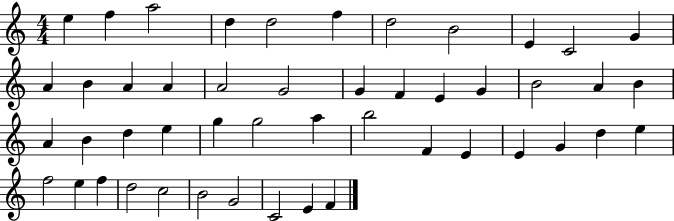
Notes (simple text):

E5/q F5/q A5/h D5/q D5/h F5/q D5/h B4/h E4/q C4/h G4/q A4/q B4/q A4/q A4/q A4/h G4/h G4/q F4/q E4/q G4/q B4/h A4/q B4/q A4/q B4/q D5/q E5/q G5/q G5/h A5/q B5/h F4/q E4/q E4/q G4/q D5/q E5/q F5/h E5/q F5/q D5/h C5/h B4/h G4/h C4/h E4/q F4/q